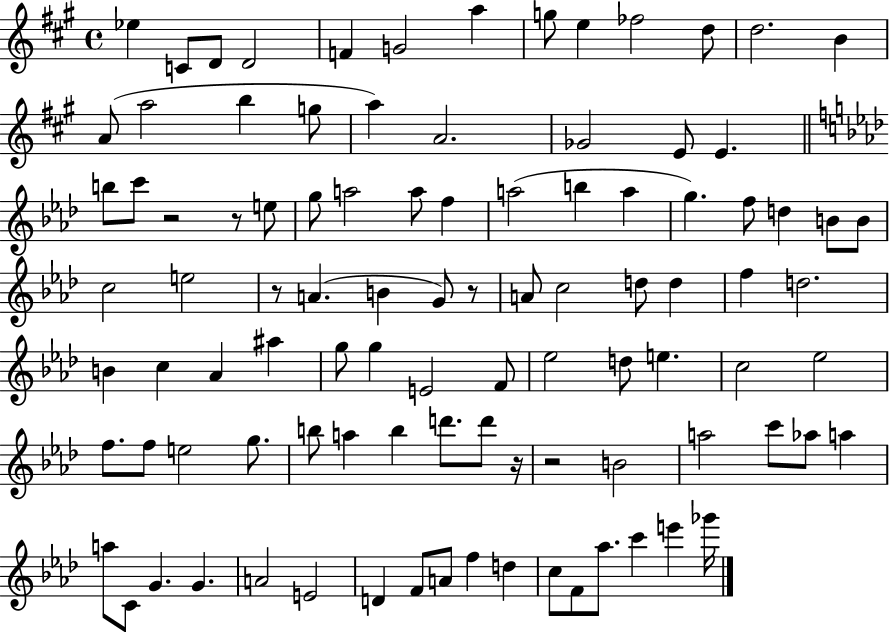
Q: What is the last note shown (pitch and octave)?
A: Gb6